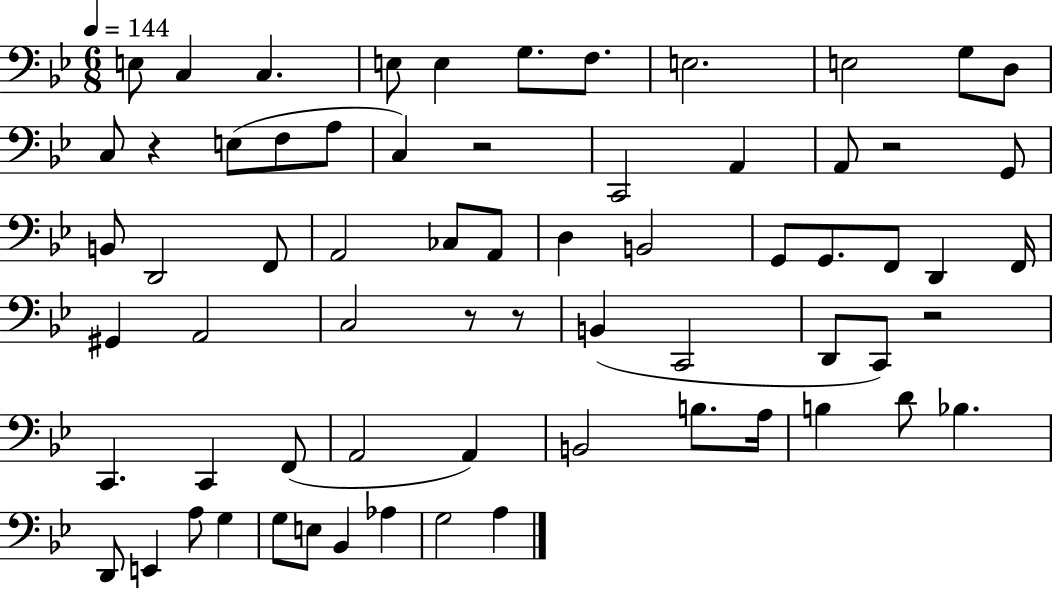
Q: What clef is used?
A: bass